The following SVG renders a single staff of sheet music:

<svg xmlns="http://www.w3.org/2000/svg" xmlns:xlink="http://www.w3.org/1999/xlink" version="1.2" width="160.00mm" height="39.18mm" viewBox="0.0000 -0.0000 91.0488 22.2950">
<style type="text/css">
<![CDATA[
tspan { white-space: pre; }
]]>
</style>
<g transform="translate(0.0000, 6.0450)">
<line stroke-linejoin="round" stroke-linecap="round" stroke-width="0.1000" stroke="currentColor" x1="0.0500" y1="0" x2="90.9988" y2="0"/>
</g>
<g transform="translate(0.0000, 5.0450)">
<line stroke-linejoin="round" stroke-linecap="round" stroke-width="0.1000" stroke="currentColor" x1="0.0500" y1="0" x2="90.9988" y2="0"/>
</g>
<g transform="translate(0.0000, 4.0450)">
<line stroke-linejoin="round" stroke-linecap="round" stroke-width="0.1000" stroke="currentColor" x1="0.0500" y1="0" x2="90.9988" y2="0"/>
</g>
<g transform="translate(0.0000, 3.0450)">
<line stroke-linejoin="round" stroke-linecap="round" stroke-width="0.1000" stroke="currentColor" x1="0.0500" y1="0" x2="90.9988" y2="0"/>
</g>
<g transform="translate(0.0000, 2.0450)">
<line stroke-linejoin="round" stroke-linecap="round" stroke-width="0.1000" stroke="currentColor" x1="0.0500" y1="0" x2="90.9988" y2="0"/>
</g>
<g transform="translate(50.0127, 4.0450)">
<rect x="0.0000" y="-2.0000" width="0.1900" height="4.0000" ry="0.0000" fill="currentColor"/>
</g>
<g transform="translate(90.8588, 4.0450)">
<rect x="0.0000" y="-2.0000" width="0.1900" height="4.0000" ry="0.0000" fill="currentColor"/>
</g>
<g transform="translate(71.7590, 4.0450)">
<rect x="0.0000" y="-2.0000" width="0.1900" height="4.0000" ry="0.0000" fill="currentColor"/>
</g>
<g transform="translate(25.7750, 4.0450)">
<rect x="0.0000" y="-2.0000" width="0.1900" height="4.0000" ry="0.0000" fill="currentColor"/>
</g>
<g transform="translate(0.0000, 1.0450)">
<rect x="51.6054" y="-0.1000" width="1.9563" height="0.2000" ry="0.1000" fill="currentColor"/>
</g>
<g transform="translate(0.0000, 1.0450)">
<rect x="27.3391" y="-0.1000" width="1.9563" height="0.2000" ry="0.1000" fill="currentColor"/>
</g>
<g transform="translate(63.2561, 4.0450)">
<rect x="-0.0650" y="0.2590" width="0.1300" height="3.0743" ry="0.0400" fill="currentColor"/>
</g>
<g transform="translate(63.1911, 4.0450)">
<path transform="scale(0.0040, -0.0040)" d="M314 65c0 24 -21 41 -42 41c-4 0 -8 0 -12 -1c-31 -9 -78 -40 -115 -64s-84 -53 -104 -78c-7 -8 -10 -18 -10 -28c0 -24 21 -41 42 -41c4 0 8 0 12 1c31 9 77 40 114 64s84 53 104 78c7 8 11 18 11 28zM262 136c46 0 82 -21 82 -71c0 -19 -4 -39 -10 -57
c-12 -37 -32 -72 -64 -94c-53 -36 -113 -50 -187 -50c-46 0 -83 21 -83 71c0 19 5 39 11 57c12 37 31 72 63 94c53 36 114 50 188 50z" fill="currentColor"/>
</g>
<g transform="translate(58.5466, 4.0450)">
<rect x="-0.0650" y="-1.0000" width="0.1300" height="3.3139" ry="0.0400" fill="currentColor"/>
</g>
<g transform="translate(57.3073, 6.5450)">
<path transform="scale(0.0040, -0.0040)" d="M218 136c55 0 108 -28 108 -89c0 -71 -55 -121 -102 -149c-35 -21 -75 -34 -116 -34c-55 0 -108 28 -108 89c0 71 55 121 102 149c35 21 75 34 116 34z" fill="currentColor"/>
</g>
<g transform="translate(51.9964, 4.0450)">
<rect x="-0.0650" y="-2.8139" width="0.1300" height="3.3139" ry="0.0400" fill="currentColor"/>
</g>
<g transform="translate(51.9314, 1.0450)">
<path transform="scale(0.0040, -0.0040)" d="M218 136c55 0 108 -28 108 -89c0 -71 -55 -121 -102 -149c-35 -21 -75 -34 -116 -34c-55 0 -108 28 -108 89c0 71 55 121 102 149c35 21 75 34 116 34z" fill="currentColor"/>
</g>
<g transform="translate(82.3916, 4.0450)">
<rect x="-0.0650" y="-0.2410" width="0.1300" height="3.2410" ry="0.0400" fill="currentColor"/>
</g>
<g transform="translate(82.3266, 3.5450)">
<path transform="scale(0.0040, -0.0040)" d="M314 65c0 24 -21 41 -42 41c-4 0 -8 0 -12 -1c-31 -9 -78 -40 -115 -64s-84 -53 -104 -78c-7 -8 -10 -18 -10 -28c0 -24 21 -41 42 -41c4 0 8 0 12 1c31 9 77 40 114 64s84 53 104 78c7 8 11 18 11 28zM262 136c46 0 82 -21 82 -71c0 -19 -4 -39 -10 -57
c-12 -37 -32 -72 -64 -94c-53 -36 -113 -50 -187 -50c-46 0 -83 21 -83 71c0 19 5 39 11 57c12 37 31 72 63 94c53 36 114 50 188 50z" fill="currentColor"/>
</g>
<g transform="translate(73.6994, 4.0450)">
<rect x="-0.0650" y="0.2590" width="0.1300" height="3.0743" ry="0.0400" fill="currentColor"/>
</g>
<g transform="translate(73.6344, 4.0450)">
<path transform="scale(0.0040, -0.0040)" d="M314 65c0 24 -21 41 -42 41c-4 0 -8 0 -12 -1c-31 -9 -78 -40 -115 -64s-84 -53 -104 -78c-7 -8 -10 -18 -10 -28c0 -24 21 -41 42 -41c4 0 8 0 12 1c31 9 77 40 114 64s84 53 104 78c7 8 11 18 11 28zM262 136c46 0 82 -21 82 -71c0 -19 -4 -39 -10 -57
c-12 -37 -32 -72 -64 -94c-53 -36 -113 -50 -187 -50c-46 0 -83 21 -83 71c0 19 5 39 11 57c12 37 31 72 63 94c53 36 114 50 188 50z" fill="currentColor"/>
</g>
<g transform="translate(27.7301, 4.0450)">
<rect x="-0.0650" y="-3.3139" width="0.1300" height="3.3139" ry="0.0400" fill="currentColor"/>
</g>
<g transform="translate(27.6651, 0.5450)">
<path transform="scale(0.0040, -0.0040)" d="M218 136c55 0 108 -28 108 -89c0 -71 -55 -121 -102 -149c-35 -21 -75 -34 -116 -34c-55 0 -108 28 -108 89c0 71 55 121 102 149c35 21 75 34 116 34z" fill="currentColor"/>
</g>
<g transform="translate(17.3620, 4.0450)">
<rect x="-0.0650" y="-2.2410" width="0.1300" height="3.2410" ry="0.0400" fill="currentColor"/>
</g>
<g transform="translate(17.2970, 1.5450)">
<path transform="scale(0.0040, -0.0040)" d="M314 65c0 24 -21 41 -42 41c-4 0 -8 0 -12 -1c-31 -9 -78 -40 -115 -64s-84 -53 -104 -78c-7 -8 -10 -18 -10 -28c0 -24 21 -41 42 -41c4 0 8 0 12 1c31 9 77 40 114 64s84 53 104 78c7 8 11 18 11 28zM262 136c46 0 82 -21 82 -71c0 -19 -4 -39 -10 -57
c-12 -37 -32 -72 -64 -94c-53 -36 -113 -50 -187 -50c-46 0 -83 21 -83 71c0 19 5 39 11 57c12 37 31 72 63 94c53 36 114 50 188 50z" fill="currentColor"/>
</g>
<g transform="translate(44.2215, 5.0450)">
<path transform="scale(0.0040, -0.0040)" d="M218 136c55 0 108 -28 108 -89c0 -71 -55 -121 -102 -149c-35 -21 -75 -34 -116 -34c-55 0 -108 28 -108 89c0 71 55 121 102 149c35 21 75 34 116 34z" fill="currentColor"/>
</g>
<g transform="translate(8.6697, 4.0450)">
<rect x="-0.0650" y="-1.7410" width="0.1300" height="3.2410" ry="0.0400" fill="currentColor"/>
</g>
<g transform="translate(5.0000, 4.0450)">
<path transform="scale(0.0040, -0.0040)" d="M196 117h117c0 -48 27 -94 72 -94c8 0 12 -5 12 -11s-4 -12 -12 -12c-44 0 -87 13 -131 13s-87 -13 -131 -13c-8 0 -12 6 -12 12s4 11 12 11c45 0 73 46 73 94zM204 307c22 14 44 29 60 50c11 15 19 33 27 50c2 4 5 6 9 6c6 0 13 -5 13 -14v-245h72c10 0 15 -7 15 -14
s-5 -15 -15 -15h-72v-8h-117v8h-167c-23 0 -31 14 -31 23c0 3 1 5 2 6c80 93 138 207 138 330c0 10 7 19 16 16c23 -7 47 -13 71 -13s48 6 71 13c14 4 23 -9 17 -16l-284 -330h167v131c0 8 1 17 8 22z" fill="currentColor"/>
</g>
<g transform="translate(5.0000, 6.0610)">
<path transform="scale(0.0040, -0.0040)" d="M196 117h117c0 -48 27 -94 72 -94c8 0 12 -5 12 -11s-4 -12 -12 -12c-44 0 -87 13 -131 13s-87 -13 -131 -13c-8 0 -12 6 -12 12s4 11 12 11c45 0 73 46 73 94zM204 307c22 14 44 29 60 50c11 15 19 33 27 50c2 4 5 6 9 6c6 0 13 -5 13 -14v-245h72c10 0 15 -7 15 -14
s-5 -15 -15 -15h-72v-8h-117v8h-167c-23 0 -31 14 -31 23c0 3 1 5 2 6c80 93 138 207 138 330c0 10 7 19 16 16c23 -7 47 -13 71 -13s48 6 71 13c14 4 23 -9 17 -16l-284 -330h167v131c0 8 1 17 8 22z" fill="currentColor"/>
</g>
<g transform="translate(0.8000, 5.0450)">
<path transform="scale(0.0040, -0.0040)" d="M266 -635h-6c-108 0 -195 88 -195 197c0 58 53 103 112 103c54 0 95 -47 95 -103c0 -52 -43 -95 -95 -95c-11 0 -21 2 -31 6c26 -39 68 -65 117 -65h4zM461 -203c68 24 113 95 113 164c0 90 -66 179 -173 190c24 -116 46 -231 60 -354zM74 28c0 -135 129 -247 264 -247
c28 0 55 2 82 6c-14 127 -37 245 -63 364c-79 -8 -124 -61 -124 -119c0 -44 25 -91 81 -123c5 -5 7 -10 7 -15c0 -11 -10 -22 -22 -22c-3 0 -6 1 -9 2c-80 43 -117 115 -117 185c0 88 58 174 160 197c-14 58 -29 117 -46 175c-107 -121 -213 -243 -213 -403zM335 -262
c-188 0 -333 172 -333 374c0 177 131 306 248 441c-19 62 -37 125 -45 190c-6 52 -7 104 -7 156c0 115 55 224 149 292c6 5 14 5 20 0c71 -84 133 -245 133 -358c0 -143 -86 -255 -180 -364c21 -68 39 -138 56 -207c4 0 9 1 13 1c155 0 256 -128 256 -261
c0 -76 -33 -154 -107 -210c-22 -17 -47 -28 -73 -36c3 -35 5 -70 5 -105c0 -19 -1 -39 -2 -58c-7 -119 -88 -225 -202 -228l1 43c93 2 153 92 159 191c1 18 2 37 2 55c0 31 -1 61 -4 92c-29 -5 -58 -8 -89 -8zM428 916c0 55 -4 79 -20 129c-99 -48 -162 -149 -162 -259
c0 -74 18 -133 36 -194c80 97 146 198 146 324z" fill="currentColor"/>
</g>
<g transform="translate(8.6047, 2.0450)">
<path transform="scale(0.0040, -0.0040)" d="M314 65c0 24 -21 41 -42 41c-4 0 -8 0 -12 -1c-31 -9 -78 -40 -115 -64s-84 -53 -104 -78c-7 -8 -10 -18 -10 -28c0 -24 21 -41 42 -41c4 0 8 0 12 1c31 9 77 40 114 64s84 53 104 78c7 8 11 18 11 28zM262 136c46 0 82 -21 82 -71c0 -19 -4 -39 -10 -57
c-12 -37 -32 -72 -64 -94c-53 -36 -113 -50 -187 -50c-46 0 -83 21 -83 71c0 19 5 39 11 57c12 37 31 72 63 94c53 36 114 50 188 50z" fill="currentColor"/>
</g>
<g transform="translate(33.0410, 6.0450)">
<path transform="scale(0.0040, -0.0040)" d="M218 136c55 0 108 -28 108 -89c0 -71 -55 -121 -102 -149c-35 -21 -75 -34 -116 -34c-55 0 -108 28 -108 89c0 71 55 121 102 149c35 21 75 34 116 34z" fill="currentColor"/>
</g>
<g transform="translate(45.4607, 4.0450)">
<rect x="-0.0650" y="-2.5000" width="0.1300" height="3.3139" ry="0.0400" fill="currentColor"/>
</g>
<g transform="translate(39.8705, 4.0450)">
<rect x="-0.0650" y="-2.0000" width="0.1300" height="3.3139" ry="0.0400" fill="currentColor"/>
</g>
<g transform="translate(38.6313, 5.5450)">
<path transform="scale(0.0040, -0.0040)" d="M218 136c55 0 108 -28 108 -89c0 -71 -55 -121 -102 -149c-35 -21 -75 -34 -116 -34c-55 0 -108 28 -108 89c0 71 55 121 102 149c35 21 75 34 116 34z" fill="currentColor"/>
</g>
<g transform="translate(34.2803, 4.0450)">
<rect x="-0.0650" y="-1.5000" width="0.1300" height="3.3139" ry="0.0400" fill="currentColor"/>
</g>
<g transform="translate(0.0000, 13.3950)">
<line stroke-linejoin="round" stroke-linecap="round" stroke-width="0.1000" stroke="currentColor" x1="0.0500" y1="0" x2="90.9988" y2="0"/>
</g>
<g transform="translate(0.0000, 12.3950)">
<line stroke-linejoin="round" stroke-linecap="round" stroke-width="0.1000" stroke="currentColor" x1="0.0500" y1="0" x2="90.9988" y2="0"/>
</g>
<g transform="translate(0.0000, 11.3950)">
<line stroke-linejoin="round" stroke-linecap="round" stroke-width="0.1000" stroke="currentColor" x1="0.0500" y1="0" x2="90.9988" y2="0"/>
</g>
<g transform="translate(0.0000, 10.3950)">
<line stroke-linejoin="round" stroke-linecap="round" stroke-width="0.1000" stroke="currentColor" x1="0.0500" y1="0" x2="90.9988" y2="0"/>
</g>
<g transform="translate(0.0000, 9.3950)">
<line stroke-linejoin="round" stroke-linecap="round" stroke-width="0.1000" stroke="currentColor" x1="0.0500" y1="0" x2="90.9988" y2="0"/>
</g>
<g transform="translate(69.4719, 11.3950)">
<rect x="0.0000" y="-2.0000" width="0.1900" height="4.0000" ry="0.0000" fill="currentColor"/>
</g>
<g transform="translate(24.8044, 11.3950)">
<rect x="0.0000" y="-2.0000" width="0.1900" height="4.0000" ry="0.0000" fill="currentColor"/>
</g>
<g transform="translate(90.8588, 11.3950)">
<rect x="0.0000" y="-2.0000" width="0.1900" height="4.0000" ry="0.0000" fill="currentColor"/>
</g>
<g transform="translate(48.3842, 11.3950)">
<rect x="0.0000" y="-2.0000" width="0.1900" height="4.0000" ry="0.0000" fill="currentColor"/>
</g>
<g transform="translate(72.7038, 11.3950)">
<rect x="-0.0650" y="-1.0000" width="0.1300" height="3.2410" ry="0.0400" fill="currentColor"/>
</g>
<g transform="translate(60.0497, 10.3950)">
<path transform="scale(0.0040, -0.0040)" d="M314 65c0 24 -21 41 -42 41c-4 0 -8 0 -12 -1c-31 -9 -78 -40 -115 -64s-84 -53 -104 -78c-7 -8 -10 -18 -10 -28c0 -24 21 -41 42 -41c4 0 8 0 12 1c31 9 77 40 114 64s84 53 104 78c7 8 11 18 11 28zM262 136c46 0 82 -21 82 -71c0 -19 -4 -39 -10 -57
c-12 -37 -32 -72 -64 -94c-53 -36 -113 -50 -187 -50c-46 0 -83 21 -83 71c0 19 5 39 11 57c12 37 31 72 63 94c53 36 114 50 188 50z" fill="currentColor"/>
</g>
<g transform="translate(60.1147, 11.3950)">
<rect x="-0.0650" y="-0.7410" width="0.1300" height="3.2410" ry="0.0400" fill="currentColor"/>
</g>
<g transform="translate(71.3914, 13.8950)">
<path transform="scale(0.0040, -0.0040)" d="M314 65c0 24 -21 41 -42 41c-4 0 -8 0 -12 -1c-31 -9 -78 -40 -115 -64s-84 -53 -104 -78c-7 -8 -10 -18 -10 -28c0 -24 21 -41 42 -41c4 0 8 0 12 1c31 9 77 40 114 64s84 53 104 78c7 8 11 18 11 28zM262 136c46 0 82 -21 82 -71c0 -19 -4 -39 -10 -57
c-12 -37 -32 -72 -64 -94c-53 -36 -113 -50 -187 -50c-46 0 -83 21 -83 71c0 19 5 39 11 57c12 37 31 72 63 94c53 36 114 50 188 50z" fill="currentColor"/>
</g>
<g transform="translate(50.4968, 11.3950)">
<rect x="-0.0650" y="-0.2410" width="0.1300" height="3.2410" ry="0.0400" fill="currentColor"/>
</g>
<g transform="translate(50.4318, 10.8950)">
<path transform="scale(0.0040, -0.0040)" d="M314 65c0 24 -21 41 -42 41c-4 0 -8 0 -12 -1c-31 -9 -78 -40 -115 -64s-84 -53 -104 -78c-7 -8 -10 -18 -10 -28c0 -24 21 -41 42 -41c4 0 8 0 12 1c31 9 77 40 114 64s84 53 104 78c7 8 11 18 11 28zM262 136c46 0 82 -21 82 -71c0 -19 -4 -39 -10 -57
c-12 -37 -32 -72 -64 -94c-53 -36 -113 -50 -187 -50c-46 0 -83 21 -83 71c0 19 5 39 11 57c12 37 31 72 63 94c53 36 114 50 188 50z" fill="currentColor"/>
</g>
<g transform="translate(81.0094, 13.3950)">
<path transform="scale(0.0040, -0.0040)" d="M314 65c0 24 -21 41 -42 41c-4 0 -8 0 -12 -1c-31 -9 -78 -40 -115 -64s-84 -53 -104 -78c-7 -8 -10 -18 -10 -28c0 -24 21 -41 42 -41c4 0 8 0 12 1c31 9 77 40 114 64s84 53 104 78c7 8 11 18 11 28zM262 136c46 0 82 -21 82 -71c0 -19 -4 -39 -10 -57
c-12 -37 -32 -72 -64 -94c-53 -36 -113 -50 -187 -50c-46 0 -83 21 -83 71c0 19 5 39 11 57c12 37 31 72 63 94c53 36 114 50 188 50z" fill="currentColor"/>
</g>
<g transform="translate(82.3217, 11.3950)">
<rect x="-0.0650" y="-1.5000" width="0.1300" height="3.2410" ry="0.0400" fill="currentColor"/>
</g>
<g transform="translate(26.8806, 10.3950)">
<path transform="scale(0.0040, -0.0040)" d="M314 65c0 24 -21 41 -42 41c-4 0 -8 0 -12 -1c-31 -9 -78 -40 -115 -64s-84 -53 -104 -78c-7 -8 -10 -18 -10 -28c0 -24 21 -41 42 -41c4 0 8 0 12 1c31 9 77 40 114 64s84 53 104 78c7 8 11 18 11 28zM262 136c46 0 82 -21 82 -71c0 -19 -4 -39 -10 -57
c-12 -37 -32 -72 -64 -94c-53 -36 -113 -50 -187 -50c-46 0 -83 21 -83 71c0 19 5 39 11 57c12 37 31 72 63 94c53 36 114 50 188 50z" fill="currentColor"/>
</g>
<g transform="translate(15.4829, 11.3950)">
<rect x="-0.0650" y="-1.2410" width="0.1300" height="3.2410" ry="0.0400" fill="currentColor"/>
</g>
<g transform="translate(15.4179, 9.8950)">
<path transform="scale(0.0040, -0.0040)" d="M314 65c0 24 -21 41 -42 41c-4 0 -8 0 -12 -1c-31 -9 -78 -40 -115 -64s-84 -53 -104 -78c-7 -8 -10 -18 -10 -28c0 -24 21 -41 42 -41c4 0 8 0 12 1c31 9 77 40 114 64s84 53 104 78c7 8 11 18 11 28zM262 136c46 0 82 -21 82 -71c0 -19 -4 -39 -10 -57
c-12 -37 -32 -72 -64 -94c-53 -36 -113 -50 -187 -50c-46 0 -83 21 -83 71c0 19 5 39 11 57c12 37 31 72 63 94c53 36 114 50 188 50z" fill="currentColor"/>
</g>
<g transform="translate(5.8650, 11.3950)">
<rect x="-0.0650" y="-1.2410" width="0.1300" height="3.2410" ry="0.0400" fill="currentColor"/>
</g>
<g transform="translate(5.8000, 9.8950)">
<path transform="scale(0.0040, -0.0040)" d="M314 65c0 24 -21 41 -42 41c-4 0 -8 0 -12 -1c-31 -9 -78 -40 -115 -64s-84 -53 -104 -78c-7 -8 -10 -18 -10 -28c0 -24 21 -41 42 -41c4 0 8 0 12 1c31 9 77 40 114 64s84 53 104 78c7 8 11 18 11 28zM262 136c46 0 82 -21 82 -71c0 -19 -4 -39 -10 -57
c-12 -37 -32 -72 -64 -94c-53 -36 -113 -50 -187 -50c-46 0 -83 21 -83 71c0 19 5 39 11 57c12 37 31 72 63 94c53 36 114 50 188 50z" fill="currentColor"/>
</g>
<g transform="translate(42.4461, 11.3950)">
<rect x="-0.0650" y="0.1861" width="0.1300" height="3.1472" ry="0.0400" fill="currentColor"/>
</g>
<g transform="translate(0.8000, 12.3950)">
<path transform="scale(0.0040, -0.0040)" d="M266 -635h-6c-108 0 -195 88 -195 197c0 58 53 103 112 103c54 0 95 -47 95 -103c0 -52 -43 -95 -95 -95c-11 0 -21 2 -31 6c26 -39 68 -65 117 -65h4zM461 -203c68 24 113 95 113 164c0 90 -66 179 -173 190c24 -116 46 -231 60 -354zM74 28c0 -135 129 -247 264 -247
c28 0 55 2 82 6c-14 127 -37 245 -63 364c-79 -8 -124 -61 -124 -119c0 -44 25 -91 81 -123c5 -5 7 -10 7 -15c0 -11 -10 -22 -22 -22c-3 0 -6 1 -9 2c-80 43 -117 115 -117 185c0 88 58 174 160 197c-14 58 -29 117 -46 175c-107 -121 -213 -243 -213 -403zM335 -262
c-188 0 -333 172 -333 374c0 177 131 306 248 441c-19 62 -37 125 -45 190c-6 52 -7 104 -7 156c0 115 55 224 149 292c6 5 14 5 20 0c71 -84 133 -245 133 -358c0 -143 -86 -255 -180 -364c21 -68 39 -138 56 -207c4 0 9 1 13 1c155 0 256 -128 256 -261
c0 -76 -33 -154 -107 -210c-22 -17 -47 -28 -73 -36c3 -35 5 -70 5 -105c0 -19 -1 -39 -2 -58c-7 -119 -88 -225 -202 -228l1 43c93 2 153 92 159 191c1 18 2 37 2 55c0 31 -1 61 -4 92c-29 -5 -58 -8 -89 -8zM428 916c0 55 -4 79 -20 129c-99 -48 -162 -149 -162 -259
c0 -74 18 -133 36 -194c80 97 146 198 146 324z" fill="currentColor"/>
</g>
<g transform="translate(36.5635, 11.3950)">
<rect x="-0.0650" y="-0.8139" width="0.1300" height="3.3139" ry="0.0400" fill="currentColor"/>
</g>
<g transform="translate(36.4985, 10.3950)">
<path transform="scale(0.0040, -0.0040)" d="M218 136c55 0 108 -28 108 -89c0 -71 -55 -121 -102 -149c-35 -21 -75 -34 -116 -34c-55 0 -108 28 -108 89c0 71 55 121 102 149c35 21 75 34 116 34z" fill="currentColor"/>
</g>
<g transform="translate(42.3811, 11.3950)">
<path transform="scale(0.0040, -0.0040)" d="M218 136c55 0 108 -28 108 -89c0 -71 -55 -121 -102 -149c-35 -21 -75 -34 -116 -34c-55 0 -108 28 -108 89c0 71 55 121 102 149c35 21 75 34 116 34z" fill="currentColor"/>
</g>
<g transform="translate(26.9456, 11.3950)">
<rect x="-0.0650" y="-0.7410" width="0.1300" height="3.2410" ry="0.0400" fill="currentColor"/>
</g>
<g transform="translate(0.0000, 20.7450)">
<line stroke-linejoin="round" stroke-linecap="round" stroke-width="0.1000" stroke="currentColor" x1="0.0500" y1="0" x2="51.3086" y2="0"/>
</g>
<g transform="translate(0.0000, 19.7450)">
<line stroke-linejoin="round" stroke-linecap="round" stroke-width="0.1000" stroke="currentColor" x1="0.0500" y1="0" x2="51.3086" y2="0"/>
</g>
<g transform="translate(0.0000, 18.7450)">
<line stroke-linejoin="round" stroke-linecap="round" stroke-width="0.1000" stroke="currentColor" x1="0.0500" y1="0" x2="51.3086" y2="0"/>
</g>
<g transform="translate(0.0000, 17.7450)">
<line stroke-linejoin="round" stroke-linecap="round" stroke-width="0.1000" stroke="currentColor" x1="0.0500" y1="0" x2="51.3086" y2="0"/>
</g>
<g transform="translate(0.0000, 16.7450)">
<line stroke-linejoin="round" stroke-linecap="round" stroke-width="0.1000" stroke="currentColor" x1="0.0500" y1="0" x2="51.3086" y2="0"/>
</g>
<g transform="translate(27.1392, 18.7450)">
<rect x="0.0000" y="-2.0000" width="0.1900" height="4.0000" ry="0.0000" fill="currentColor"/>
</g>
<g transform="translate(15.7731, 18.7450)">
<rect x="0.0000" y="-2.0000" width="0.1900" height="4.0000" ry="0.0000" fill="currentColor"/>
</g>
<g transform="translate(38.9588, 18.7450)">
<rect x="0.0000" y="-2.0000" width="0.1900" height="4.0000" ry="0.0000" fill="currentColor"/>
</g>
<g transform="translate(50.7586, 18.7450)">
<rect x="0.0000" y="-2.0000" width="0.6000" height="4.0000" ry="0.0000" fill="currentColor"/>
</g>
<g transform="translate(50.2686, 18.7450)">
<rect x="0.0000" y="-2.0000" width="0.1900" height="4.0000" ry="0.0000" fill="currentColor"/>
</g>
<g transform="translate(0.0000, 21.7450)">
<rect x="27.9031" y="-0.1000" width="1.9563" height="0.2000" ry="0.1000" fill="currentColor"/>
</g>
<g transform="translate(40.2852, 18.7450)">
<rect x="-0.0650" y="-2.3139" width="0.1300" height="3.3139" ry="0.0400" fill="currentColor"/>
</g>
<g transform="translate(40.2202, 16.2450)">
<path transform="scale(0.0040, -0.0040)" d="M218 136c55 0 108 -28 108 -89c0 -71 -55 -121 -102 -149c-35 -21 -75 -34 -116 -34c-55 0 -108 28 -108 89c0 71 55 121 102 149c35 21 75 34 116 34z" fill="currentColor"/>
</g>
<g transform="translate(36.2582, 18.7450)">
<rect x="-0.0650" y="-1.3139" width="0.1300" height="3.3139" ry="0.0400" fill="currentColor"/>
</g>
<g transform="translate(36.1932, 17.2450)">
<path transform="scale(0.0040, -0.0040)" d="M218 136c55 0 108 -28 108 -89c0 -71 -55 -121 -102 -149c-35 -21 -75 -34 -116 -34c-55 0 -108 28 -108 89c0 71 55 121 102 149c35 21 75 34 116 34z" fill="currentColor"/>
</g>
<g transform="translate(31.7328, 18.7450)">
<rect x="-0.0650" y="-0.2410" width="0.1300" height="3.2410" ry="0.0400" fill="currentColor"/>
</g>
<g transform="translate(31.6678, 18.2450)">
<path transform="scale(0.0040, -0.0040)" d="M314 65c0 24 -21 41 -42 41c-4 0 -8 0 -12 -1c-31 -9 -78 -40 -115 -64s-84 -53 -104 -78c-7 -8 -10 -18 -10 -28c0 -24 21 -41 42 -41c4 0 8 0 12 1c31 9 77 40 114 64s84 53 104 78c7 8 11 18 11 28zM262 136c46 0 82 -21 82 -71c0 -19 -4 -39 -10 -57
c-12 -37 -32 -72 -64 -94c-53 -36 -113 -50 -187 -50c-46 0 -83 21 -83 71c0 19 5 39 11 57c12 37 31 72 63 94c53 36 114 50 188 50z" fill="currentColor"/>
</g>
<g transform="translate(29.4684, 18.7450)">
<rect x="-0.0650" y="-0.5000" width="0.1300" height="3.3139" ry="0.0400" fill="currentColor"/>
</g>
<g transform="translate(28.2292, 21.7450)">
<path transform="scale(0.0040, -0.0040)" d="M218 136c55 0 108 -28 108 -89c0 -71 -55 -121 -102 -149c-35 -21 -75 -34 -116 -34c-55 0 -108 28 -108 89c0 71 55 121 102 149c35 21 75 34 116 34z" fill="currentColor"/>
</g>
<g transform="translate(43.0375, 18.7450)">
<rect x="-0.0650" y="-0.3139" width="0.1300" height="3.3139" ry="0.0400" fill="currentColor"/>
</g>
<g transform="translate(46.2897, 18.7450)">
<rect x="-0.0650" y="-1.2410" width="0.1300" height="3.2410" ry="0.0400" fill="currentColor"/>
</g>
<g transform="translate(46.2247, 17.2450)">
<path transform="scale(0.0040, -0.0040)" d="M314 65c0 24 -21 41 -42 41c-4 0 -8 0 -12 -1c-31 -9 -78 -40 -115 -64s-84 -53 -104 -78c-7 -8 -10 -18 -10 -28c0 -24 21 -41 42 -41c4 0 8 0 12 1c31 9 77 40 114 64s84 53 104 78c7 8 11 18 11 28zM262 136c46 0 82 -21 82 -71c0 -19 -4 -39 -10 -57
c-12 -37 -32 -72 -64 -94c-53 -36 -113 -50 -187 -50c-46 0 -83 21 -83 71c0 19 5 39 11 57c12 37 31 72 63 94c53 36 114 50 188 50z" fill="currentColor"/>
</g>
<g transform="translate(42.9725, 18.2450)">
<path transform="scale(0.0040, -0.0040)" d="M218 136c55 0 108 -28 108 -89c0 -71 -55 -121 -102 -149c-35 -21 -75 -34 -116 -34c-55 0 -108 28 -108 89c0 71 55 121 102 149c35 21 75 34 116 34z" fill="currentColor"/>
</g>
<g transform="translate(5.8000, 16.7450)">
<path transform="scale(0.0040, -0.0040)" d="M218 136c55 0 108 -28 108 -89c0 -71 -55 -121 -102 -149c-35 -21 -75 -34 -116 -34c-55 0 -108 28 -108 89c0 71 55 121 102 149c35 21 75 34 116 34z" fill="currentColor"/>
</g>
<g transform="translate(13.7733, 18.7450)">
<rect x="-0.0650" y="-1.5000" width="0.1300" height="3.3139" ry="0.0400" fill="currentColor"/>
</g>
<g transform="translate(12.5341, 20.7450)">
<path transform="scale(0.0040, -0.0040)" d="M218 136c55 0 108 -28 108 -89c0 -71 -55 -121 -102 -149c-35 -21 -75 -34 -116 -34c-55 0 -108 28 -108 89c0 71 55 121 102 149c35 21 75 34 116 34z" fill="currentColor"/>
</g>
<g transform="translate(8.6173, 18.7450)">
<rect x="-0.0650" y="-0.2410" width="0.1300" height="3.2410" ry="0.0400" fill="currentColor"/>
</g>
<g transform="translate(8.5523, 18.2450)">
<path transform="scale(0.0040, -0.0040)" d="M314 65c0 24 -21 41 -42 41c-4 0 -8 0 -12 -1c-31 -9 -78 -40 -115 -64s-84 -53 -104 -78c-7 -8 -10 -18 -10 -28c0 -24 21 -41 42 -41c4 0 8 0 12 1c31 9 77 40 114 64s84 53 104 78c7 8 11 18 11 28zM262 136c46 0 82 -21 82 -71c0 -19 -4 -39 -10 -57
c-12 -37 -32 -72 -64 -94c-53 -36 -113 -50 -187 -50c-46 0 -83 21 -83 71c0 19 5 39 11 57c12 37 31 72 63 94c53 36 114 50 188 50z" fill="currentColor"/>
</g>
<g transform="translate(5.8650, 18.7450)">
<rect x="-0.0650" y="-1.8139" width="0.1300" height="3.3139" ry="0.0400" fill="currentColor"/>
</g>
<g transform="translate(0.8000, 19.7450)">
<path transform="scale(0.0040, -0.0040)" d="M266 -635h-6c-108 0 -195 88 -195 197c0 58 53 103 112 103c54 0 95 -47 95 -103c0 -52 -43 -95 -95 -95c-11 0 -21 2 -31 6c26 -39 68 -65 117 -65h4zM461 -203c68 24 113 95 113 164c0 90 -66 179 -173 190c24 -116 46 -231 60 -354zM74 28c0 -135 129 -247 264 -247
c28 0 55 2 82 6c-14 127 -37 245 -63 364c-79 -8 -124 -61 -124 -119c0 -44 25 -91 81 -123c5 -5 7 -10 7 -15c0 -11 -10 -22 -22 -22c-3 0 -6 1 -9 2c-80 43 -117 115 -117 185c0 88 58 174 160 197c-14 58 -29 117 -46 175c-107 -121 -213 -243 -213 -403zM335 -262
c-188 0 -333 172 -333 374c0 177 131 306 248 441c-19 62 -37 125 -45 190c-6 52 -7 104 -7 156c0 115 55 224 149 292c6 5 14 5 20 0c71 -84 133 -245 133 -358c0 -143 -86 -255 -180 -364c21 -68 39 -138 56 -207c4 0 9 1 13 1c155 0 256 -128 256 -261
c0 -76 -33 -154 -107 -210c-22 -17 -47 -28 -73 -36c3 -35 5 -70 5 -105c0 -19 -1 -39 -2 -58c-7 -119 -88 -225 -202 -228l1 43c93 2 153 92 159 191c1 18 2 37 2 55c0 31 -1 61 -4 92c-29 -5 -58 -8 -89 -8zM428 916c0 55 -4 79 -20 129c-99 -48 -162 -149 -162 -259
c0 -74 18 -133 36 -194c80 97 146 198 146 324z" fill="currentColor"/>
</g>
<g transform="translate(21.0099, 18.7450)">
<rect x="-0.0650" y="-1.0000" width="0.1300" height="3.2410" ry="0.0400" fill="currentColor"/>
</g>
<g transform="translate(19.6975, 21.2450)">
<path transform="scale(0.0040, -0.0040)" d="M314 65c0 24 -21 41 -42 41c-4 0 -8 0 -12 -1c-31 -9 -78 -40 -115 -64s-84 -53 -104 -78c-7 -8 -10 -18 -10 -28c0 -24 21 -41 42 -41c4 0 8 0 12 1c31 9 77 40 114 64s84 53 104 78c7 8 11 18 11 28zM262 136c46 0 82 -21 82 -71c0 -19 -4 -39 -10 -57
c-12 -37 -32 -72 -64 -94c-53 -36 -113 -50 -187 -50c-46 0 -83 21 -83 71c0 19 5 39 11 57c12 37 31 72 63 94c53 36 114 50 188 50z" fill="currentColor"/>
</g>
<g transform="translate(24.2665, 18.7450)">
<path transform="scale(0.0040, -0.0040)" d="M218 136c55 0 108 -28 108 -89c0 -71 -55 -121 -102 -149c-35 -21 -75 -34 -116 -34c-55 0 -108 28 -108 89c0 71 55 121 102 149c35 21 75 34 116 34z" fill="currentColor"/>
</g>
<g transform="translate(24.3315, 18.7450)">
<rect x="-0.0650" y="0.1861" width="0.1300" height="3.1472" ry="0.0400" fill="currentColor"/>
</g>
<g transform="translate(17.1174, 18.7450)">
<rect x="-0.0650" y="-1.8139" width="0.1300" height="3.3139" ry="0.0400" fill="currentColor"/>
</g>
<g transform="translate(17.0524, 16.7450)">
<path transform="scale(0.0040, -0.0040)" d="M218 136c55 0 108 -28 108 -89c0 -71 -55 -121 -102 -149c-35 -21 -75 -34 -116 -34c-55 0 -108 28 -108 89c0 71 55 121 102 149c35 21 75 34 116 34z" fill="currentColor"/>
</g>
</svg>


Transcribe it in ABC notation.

X:1
T:
M:4/4
L:1/8
K:C
f4 g4 | b2 E2 F2 G2 | a2 D2 B4 | B4 c4 |
e4 e4 | d4 d2 B2 | c4 d4 | D4 E4 |
f2 c4 E2 | f2 D4 B2 | C2 c4 e2 | g2 c2 e4 |]